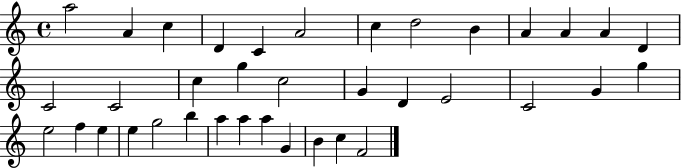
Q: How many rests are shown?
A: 0